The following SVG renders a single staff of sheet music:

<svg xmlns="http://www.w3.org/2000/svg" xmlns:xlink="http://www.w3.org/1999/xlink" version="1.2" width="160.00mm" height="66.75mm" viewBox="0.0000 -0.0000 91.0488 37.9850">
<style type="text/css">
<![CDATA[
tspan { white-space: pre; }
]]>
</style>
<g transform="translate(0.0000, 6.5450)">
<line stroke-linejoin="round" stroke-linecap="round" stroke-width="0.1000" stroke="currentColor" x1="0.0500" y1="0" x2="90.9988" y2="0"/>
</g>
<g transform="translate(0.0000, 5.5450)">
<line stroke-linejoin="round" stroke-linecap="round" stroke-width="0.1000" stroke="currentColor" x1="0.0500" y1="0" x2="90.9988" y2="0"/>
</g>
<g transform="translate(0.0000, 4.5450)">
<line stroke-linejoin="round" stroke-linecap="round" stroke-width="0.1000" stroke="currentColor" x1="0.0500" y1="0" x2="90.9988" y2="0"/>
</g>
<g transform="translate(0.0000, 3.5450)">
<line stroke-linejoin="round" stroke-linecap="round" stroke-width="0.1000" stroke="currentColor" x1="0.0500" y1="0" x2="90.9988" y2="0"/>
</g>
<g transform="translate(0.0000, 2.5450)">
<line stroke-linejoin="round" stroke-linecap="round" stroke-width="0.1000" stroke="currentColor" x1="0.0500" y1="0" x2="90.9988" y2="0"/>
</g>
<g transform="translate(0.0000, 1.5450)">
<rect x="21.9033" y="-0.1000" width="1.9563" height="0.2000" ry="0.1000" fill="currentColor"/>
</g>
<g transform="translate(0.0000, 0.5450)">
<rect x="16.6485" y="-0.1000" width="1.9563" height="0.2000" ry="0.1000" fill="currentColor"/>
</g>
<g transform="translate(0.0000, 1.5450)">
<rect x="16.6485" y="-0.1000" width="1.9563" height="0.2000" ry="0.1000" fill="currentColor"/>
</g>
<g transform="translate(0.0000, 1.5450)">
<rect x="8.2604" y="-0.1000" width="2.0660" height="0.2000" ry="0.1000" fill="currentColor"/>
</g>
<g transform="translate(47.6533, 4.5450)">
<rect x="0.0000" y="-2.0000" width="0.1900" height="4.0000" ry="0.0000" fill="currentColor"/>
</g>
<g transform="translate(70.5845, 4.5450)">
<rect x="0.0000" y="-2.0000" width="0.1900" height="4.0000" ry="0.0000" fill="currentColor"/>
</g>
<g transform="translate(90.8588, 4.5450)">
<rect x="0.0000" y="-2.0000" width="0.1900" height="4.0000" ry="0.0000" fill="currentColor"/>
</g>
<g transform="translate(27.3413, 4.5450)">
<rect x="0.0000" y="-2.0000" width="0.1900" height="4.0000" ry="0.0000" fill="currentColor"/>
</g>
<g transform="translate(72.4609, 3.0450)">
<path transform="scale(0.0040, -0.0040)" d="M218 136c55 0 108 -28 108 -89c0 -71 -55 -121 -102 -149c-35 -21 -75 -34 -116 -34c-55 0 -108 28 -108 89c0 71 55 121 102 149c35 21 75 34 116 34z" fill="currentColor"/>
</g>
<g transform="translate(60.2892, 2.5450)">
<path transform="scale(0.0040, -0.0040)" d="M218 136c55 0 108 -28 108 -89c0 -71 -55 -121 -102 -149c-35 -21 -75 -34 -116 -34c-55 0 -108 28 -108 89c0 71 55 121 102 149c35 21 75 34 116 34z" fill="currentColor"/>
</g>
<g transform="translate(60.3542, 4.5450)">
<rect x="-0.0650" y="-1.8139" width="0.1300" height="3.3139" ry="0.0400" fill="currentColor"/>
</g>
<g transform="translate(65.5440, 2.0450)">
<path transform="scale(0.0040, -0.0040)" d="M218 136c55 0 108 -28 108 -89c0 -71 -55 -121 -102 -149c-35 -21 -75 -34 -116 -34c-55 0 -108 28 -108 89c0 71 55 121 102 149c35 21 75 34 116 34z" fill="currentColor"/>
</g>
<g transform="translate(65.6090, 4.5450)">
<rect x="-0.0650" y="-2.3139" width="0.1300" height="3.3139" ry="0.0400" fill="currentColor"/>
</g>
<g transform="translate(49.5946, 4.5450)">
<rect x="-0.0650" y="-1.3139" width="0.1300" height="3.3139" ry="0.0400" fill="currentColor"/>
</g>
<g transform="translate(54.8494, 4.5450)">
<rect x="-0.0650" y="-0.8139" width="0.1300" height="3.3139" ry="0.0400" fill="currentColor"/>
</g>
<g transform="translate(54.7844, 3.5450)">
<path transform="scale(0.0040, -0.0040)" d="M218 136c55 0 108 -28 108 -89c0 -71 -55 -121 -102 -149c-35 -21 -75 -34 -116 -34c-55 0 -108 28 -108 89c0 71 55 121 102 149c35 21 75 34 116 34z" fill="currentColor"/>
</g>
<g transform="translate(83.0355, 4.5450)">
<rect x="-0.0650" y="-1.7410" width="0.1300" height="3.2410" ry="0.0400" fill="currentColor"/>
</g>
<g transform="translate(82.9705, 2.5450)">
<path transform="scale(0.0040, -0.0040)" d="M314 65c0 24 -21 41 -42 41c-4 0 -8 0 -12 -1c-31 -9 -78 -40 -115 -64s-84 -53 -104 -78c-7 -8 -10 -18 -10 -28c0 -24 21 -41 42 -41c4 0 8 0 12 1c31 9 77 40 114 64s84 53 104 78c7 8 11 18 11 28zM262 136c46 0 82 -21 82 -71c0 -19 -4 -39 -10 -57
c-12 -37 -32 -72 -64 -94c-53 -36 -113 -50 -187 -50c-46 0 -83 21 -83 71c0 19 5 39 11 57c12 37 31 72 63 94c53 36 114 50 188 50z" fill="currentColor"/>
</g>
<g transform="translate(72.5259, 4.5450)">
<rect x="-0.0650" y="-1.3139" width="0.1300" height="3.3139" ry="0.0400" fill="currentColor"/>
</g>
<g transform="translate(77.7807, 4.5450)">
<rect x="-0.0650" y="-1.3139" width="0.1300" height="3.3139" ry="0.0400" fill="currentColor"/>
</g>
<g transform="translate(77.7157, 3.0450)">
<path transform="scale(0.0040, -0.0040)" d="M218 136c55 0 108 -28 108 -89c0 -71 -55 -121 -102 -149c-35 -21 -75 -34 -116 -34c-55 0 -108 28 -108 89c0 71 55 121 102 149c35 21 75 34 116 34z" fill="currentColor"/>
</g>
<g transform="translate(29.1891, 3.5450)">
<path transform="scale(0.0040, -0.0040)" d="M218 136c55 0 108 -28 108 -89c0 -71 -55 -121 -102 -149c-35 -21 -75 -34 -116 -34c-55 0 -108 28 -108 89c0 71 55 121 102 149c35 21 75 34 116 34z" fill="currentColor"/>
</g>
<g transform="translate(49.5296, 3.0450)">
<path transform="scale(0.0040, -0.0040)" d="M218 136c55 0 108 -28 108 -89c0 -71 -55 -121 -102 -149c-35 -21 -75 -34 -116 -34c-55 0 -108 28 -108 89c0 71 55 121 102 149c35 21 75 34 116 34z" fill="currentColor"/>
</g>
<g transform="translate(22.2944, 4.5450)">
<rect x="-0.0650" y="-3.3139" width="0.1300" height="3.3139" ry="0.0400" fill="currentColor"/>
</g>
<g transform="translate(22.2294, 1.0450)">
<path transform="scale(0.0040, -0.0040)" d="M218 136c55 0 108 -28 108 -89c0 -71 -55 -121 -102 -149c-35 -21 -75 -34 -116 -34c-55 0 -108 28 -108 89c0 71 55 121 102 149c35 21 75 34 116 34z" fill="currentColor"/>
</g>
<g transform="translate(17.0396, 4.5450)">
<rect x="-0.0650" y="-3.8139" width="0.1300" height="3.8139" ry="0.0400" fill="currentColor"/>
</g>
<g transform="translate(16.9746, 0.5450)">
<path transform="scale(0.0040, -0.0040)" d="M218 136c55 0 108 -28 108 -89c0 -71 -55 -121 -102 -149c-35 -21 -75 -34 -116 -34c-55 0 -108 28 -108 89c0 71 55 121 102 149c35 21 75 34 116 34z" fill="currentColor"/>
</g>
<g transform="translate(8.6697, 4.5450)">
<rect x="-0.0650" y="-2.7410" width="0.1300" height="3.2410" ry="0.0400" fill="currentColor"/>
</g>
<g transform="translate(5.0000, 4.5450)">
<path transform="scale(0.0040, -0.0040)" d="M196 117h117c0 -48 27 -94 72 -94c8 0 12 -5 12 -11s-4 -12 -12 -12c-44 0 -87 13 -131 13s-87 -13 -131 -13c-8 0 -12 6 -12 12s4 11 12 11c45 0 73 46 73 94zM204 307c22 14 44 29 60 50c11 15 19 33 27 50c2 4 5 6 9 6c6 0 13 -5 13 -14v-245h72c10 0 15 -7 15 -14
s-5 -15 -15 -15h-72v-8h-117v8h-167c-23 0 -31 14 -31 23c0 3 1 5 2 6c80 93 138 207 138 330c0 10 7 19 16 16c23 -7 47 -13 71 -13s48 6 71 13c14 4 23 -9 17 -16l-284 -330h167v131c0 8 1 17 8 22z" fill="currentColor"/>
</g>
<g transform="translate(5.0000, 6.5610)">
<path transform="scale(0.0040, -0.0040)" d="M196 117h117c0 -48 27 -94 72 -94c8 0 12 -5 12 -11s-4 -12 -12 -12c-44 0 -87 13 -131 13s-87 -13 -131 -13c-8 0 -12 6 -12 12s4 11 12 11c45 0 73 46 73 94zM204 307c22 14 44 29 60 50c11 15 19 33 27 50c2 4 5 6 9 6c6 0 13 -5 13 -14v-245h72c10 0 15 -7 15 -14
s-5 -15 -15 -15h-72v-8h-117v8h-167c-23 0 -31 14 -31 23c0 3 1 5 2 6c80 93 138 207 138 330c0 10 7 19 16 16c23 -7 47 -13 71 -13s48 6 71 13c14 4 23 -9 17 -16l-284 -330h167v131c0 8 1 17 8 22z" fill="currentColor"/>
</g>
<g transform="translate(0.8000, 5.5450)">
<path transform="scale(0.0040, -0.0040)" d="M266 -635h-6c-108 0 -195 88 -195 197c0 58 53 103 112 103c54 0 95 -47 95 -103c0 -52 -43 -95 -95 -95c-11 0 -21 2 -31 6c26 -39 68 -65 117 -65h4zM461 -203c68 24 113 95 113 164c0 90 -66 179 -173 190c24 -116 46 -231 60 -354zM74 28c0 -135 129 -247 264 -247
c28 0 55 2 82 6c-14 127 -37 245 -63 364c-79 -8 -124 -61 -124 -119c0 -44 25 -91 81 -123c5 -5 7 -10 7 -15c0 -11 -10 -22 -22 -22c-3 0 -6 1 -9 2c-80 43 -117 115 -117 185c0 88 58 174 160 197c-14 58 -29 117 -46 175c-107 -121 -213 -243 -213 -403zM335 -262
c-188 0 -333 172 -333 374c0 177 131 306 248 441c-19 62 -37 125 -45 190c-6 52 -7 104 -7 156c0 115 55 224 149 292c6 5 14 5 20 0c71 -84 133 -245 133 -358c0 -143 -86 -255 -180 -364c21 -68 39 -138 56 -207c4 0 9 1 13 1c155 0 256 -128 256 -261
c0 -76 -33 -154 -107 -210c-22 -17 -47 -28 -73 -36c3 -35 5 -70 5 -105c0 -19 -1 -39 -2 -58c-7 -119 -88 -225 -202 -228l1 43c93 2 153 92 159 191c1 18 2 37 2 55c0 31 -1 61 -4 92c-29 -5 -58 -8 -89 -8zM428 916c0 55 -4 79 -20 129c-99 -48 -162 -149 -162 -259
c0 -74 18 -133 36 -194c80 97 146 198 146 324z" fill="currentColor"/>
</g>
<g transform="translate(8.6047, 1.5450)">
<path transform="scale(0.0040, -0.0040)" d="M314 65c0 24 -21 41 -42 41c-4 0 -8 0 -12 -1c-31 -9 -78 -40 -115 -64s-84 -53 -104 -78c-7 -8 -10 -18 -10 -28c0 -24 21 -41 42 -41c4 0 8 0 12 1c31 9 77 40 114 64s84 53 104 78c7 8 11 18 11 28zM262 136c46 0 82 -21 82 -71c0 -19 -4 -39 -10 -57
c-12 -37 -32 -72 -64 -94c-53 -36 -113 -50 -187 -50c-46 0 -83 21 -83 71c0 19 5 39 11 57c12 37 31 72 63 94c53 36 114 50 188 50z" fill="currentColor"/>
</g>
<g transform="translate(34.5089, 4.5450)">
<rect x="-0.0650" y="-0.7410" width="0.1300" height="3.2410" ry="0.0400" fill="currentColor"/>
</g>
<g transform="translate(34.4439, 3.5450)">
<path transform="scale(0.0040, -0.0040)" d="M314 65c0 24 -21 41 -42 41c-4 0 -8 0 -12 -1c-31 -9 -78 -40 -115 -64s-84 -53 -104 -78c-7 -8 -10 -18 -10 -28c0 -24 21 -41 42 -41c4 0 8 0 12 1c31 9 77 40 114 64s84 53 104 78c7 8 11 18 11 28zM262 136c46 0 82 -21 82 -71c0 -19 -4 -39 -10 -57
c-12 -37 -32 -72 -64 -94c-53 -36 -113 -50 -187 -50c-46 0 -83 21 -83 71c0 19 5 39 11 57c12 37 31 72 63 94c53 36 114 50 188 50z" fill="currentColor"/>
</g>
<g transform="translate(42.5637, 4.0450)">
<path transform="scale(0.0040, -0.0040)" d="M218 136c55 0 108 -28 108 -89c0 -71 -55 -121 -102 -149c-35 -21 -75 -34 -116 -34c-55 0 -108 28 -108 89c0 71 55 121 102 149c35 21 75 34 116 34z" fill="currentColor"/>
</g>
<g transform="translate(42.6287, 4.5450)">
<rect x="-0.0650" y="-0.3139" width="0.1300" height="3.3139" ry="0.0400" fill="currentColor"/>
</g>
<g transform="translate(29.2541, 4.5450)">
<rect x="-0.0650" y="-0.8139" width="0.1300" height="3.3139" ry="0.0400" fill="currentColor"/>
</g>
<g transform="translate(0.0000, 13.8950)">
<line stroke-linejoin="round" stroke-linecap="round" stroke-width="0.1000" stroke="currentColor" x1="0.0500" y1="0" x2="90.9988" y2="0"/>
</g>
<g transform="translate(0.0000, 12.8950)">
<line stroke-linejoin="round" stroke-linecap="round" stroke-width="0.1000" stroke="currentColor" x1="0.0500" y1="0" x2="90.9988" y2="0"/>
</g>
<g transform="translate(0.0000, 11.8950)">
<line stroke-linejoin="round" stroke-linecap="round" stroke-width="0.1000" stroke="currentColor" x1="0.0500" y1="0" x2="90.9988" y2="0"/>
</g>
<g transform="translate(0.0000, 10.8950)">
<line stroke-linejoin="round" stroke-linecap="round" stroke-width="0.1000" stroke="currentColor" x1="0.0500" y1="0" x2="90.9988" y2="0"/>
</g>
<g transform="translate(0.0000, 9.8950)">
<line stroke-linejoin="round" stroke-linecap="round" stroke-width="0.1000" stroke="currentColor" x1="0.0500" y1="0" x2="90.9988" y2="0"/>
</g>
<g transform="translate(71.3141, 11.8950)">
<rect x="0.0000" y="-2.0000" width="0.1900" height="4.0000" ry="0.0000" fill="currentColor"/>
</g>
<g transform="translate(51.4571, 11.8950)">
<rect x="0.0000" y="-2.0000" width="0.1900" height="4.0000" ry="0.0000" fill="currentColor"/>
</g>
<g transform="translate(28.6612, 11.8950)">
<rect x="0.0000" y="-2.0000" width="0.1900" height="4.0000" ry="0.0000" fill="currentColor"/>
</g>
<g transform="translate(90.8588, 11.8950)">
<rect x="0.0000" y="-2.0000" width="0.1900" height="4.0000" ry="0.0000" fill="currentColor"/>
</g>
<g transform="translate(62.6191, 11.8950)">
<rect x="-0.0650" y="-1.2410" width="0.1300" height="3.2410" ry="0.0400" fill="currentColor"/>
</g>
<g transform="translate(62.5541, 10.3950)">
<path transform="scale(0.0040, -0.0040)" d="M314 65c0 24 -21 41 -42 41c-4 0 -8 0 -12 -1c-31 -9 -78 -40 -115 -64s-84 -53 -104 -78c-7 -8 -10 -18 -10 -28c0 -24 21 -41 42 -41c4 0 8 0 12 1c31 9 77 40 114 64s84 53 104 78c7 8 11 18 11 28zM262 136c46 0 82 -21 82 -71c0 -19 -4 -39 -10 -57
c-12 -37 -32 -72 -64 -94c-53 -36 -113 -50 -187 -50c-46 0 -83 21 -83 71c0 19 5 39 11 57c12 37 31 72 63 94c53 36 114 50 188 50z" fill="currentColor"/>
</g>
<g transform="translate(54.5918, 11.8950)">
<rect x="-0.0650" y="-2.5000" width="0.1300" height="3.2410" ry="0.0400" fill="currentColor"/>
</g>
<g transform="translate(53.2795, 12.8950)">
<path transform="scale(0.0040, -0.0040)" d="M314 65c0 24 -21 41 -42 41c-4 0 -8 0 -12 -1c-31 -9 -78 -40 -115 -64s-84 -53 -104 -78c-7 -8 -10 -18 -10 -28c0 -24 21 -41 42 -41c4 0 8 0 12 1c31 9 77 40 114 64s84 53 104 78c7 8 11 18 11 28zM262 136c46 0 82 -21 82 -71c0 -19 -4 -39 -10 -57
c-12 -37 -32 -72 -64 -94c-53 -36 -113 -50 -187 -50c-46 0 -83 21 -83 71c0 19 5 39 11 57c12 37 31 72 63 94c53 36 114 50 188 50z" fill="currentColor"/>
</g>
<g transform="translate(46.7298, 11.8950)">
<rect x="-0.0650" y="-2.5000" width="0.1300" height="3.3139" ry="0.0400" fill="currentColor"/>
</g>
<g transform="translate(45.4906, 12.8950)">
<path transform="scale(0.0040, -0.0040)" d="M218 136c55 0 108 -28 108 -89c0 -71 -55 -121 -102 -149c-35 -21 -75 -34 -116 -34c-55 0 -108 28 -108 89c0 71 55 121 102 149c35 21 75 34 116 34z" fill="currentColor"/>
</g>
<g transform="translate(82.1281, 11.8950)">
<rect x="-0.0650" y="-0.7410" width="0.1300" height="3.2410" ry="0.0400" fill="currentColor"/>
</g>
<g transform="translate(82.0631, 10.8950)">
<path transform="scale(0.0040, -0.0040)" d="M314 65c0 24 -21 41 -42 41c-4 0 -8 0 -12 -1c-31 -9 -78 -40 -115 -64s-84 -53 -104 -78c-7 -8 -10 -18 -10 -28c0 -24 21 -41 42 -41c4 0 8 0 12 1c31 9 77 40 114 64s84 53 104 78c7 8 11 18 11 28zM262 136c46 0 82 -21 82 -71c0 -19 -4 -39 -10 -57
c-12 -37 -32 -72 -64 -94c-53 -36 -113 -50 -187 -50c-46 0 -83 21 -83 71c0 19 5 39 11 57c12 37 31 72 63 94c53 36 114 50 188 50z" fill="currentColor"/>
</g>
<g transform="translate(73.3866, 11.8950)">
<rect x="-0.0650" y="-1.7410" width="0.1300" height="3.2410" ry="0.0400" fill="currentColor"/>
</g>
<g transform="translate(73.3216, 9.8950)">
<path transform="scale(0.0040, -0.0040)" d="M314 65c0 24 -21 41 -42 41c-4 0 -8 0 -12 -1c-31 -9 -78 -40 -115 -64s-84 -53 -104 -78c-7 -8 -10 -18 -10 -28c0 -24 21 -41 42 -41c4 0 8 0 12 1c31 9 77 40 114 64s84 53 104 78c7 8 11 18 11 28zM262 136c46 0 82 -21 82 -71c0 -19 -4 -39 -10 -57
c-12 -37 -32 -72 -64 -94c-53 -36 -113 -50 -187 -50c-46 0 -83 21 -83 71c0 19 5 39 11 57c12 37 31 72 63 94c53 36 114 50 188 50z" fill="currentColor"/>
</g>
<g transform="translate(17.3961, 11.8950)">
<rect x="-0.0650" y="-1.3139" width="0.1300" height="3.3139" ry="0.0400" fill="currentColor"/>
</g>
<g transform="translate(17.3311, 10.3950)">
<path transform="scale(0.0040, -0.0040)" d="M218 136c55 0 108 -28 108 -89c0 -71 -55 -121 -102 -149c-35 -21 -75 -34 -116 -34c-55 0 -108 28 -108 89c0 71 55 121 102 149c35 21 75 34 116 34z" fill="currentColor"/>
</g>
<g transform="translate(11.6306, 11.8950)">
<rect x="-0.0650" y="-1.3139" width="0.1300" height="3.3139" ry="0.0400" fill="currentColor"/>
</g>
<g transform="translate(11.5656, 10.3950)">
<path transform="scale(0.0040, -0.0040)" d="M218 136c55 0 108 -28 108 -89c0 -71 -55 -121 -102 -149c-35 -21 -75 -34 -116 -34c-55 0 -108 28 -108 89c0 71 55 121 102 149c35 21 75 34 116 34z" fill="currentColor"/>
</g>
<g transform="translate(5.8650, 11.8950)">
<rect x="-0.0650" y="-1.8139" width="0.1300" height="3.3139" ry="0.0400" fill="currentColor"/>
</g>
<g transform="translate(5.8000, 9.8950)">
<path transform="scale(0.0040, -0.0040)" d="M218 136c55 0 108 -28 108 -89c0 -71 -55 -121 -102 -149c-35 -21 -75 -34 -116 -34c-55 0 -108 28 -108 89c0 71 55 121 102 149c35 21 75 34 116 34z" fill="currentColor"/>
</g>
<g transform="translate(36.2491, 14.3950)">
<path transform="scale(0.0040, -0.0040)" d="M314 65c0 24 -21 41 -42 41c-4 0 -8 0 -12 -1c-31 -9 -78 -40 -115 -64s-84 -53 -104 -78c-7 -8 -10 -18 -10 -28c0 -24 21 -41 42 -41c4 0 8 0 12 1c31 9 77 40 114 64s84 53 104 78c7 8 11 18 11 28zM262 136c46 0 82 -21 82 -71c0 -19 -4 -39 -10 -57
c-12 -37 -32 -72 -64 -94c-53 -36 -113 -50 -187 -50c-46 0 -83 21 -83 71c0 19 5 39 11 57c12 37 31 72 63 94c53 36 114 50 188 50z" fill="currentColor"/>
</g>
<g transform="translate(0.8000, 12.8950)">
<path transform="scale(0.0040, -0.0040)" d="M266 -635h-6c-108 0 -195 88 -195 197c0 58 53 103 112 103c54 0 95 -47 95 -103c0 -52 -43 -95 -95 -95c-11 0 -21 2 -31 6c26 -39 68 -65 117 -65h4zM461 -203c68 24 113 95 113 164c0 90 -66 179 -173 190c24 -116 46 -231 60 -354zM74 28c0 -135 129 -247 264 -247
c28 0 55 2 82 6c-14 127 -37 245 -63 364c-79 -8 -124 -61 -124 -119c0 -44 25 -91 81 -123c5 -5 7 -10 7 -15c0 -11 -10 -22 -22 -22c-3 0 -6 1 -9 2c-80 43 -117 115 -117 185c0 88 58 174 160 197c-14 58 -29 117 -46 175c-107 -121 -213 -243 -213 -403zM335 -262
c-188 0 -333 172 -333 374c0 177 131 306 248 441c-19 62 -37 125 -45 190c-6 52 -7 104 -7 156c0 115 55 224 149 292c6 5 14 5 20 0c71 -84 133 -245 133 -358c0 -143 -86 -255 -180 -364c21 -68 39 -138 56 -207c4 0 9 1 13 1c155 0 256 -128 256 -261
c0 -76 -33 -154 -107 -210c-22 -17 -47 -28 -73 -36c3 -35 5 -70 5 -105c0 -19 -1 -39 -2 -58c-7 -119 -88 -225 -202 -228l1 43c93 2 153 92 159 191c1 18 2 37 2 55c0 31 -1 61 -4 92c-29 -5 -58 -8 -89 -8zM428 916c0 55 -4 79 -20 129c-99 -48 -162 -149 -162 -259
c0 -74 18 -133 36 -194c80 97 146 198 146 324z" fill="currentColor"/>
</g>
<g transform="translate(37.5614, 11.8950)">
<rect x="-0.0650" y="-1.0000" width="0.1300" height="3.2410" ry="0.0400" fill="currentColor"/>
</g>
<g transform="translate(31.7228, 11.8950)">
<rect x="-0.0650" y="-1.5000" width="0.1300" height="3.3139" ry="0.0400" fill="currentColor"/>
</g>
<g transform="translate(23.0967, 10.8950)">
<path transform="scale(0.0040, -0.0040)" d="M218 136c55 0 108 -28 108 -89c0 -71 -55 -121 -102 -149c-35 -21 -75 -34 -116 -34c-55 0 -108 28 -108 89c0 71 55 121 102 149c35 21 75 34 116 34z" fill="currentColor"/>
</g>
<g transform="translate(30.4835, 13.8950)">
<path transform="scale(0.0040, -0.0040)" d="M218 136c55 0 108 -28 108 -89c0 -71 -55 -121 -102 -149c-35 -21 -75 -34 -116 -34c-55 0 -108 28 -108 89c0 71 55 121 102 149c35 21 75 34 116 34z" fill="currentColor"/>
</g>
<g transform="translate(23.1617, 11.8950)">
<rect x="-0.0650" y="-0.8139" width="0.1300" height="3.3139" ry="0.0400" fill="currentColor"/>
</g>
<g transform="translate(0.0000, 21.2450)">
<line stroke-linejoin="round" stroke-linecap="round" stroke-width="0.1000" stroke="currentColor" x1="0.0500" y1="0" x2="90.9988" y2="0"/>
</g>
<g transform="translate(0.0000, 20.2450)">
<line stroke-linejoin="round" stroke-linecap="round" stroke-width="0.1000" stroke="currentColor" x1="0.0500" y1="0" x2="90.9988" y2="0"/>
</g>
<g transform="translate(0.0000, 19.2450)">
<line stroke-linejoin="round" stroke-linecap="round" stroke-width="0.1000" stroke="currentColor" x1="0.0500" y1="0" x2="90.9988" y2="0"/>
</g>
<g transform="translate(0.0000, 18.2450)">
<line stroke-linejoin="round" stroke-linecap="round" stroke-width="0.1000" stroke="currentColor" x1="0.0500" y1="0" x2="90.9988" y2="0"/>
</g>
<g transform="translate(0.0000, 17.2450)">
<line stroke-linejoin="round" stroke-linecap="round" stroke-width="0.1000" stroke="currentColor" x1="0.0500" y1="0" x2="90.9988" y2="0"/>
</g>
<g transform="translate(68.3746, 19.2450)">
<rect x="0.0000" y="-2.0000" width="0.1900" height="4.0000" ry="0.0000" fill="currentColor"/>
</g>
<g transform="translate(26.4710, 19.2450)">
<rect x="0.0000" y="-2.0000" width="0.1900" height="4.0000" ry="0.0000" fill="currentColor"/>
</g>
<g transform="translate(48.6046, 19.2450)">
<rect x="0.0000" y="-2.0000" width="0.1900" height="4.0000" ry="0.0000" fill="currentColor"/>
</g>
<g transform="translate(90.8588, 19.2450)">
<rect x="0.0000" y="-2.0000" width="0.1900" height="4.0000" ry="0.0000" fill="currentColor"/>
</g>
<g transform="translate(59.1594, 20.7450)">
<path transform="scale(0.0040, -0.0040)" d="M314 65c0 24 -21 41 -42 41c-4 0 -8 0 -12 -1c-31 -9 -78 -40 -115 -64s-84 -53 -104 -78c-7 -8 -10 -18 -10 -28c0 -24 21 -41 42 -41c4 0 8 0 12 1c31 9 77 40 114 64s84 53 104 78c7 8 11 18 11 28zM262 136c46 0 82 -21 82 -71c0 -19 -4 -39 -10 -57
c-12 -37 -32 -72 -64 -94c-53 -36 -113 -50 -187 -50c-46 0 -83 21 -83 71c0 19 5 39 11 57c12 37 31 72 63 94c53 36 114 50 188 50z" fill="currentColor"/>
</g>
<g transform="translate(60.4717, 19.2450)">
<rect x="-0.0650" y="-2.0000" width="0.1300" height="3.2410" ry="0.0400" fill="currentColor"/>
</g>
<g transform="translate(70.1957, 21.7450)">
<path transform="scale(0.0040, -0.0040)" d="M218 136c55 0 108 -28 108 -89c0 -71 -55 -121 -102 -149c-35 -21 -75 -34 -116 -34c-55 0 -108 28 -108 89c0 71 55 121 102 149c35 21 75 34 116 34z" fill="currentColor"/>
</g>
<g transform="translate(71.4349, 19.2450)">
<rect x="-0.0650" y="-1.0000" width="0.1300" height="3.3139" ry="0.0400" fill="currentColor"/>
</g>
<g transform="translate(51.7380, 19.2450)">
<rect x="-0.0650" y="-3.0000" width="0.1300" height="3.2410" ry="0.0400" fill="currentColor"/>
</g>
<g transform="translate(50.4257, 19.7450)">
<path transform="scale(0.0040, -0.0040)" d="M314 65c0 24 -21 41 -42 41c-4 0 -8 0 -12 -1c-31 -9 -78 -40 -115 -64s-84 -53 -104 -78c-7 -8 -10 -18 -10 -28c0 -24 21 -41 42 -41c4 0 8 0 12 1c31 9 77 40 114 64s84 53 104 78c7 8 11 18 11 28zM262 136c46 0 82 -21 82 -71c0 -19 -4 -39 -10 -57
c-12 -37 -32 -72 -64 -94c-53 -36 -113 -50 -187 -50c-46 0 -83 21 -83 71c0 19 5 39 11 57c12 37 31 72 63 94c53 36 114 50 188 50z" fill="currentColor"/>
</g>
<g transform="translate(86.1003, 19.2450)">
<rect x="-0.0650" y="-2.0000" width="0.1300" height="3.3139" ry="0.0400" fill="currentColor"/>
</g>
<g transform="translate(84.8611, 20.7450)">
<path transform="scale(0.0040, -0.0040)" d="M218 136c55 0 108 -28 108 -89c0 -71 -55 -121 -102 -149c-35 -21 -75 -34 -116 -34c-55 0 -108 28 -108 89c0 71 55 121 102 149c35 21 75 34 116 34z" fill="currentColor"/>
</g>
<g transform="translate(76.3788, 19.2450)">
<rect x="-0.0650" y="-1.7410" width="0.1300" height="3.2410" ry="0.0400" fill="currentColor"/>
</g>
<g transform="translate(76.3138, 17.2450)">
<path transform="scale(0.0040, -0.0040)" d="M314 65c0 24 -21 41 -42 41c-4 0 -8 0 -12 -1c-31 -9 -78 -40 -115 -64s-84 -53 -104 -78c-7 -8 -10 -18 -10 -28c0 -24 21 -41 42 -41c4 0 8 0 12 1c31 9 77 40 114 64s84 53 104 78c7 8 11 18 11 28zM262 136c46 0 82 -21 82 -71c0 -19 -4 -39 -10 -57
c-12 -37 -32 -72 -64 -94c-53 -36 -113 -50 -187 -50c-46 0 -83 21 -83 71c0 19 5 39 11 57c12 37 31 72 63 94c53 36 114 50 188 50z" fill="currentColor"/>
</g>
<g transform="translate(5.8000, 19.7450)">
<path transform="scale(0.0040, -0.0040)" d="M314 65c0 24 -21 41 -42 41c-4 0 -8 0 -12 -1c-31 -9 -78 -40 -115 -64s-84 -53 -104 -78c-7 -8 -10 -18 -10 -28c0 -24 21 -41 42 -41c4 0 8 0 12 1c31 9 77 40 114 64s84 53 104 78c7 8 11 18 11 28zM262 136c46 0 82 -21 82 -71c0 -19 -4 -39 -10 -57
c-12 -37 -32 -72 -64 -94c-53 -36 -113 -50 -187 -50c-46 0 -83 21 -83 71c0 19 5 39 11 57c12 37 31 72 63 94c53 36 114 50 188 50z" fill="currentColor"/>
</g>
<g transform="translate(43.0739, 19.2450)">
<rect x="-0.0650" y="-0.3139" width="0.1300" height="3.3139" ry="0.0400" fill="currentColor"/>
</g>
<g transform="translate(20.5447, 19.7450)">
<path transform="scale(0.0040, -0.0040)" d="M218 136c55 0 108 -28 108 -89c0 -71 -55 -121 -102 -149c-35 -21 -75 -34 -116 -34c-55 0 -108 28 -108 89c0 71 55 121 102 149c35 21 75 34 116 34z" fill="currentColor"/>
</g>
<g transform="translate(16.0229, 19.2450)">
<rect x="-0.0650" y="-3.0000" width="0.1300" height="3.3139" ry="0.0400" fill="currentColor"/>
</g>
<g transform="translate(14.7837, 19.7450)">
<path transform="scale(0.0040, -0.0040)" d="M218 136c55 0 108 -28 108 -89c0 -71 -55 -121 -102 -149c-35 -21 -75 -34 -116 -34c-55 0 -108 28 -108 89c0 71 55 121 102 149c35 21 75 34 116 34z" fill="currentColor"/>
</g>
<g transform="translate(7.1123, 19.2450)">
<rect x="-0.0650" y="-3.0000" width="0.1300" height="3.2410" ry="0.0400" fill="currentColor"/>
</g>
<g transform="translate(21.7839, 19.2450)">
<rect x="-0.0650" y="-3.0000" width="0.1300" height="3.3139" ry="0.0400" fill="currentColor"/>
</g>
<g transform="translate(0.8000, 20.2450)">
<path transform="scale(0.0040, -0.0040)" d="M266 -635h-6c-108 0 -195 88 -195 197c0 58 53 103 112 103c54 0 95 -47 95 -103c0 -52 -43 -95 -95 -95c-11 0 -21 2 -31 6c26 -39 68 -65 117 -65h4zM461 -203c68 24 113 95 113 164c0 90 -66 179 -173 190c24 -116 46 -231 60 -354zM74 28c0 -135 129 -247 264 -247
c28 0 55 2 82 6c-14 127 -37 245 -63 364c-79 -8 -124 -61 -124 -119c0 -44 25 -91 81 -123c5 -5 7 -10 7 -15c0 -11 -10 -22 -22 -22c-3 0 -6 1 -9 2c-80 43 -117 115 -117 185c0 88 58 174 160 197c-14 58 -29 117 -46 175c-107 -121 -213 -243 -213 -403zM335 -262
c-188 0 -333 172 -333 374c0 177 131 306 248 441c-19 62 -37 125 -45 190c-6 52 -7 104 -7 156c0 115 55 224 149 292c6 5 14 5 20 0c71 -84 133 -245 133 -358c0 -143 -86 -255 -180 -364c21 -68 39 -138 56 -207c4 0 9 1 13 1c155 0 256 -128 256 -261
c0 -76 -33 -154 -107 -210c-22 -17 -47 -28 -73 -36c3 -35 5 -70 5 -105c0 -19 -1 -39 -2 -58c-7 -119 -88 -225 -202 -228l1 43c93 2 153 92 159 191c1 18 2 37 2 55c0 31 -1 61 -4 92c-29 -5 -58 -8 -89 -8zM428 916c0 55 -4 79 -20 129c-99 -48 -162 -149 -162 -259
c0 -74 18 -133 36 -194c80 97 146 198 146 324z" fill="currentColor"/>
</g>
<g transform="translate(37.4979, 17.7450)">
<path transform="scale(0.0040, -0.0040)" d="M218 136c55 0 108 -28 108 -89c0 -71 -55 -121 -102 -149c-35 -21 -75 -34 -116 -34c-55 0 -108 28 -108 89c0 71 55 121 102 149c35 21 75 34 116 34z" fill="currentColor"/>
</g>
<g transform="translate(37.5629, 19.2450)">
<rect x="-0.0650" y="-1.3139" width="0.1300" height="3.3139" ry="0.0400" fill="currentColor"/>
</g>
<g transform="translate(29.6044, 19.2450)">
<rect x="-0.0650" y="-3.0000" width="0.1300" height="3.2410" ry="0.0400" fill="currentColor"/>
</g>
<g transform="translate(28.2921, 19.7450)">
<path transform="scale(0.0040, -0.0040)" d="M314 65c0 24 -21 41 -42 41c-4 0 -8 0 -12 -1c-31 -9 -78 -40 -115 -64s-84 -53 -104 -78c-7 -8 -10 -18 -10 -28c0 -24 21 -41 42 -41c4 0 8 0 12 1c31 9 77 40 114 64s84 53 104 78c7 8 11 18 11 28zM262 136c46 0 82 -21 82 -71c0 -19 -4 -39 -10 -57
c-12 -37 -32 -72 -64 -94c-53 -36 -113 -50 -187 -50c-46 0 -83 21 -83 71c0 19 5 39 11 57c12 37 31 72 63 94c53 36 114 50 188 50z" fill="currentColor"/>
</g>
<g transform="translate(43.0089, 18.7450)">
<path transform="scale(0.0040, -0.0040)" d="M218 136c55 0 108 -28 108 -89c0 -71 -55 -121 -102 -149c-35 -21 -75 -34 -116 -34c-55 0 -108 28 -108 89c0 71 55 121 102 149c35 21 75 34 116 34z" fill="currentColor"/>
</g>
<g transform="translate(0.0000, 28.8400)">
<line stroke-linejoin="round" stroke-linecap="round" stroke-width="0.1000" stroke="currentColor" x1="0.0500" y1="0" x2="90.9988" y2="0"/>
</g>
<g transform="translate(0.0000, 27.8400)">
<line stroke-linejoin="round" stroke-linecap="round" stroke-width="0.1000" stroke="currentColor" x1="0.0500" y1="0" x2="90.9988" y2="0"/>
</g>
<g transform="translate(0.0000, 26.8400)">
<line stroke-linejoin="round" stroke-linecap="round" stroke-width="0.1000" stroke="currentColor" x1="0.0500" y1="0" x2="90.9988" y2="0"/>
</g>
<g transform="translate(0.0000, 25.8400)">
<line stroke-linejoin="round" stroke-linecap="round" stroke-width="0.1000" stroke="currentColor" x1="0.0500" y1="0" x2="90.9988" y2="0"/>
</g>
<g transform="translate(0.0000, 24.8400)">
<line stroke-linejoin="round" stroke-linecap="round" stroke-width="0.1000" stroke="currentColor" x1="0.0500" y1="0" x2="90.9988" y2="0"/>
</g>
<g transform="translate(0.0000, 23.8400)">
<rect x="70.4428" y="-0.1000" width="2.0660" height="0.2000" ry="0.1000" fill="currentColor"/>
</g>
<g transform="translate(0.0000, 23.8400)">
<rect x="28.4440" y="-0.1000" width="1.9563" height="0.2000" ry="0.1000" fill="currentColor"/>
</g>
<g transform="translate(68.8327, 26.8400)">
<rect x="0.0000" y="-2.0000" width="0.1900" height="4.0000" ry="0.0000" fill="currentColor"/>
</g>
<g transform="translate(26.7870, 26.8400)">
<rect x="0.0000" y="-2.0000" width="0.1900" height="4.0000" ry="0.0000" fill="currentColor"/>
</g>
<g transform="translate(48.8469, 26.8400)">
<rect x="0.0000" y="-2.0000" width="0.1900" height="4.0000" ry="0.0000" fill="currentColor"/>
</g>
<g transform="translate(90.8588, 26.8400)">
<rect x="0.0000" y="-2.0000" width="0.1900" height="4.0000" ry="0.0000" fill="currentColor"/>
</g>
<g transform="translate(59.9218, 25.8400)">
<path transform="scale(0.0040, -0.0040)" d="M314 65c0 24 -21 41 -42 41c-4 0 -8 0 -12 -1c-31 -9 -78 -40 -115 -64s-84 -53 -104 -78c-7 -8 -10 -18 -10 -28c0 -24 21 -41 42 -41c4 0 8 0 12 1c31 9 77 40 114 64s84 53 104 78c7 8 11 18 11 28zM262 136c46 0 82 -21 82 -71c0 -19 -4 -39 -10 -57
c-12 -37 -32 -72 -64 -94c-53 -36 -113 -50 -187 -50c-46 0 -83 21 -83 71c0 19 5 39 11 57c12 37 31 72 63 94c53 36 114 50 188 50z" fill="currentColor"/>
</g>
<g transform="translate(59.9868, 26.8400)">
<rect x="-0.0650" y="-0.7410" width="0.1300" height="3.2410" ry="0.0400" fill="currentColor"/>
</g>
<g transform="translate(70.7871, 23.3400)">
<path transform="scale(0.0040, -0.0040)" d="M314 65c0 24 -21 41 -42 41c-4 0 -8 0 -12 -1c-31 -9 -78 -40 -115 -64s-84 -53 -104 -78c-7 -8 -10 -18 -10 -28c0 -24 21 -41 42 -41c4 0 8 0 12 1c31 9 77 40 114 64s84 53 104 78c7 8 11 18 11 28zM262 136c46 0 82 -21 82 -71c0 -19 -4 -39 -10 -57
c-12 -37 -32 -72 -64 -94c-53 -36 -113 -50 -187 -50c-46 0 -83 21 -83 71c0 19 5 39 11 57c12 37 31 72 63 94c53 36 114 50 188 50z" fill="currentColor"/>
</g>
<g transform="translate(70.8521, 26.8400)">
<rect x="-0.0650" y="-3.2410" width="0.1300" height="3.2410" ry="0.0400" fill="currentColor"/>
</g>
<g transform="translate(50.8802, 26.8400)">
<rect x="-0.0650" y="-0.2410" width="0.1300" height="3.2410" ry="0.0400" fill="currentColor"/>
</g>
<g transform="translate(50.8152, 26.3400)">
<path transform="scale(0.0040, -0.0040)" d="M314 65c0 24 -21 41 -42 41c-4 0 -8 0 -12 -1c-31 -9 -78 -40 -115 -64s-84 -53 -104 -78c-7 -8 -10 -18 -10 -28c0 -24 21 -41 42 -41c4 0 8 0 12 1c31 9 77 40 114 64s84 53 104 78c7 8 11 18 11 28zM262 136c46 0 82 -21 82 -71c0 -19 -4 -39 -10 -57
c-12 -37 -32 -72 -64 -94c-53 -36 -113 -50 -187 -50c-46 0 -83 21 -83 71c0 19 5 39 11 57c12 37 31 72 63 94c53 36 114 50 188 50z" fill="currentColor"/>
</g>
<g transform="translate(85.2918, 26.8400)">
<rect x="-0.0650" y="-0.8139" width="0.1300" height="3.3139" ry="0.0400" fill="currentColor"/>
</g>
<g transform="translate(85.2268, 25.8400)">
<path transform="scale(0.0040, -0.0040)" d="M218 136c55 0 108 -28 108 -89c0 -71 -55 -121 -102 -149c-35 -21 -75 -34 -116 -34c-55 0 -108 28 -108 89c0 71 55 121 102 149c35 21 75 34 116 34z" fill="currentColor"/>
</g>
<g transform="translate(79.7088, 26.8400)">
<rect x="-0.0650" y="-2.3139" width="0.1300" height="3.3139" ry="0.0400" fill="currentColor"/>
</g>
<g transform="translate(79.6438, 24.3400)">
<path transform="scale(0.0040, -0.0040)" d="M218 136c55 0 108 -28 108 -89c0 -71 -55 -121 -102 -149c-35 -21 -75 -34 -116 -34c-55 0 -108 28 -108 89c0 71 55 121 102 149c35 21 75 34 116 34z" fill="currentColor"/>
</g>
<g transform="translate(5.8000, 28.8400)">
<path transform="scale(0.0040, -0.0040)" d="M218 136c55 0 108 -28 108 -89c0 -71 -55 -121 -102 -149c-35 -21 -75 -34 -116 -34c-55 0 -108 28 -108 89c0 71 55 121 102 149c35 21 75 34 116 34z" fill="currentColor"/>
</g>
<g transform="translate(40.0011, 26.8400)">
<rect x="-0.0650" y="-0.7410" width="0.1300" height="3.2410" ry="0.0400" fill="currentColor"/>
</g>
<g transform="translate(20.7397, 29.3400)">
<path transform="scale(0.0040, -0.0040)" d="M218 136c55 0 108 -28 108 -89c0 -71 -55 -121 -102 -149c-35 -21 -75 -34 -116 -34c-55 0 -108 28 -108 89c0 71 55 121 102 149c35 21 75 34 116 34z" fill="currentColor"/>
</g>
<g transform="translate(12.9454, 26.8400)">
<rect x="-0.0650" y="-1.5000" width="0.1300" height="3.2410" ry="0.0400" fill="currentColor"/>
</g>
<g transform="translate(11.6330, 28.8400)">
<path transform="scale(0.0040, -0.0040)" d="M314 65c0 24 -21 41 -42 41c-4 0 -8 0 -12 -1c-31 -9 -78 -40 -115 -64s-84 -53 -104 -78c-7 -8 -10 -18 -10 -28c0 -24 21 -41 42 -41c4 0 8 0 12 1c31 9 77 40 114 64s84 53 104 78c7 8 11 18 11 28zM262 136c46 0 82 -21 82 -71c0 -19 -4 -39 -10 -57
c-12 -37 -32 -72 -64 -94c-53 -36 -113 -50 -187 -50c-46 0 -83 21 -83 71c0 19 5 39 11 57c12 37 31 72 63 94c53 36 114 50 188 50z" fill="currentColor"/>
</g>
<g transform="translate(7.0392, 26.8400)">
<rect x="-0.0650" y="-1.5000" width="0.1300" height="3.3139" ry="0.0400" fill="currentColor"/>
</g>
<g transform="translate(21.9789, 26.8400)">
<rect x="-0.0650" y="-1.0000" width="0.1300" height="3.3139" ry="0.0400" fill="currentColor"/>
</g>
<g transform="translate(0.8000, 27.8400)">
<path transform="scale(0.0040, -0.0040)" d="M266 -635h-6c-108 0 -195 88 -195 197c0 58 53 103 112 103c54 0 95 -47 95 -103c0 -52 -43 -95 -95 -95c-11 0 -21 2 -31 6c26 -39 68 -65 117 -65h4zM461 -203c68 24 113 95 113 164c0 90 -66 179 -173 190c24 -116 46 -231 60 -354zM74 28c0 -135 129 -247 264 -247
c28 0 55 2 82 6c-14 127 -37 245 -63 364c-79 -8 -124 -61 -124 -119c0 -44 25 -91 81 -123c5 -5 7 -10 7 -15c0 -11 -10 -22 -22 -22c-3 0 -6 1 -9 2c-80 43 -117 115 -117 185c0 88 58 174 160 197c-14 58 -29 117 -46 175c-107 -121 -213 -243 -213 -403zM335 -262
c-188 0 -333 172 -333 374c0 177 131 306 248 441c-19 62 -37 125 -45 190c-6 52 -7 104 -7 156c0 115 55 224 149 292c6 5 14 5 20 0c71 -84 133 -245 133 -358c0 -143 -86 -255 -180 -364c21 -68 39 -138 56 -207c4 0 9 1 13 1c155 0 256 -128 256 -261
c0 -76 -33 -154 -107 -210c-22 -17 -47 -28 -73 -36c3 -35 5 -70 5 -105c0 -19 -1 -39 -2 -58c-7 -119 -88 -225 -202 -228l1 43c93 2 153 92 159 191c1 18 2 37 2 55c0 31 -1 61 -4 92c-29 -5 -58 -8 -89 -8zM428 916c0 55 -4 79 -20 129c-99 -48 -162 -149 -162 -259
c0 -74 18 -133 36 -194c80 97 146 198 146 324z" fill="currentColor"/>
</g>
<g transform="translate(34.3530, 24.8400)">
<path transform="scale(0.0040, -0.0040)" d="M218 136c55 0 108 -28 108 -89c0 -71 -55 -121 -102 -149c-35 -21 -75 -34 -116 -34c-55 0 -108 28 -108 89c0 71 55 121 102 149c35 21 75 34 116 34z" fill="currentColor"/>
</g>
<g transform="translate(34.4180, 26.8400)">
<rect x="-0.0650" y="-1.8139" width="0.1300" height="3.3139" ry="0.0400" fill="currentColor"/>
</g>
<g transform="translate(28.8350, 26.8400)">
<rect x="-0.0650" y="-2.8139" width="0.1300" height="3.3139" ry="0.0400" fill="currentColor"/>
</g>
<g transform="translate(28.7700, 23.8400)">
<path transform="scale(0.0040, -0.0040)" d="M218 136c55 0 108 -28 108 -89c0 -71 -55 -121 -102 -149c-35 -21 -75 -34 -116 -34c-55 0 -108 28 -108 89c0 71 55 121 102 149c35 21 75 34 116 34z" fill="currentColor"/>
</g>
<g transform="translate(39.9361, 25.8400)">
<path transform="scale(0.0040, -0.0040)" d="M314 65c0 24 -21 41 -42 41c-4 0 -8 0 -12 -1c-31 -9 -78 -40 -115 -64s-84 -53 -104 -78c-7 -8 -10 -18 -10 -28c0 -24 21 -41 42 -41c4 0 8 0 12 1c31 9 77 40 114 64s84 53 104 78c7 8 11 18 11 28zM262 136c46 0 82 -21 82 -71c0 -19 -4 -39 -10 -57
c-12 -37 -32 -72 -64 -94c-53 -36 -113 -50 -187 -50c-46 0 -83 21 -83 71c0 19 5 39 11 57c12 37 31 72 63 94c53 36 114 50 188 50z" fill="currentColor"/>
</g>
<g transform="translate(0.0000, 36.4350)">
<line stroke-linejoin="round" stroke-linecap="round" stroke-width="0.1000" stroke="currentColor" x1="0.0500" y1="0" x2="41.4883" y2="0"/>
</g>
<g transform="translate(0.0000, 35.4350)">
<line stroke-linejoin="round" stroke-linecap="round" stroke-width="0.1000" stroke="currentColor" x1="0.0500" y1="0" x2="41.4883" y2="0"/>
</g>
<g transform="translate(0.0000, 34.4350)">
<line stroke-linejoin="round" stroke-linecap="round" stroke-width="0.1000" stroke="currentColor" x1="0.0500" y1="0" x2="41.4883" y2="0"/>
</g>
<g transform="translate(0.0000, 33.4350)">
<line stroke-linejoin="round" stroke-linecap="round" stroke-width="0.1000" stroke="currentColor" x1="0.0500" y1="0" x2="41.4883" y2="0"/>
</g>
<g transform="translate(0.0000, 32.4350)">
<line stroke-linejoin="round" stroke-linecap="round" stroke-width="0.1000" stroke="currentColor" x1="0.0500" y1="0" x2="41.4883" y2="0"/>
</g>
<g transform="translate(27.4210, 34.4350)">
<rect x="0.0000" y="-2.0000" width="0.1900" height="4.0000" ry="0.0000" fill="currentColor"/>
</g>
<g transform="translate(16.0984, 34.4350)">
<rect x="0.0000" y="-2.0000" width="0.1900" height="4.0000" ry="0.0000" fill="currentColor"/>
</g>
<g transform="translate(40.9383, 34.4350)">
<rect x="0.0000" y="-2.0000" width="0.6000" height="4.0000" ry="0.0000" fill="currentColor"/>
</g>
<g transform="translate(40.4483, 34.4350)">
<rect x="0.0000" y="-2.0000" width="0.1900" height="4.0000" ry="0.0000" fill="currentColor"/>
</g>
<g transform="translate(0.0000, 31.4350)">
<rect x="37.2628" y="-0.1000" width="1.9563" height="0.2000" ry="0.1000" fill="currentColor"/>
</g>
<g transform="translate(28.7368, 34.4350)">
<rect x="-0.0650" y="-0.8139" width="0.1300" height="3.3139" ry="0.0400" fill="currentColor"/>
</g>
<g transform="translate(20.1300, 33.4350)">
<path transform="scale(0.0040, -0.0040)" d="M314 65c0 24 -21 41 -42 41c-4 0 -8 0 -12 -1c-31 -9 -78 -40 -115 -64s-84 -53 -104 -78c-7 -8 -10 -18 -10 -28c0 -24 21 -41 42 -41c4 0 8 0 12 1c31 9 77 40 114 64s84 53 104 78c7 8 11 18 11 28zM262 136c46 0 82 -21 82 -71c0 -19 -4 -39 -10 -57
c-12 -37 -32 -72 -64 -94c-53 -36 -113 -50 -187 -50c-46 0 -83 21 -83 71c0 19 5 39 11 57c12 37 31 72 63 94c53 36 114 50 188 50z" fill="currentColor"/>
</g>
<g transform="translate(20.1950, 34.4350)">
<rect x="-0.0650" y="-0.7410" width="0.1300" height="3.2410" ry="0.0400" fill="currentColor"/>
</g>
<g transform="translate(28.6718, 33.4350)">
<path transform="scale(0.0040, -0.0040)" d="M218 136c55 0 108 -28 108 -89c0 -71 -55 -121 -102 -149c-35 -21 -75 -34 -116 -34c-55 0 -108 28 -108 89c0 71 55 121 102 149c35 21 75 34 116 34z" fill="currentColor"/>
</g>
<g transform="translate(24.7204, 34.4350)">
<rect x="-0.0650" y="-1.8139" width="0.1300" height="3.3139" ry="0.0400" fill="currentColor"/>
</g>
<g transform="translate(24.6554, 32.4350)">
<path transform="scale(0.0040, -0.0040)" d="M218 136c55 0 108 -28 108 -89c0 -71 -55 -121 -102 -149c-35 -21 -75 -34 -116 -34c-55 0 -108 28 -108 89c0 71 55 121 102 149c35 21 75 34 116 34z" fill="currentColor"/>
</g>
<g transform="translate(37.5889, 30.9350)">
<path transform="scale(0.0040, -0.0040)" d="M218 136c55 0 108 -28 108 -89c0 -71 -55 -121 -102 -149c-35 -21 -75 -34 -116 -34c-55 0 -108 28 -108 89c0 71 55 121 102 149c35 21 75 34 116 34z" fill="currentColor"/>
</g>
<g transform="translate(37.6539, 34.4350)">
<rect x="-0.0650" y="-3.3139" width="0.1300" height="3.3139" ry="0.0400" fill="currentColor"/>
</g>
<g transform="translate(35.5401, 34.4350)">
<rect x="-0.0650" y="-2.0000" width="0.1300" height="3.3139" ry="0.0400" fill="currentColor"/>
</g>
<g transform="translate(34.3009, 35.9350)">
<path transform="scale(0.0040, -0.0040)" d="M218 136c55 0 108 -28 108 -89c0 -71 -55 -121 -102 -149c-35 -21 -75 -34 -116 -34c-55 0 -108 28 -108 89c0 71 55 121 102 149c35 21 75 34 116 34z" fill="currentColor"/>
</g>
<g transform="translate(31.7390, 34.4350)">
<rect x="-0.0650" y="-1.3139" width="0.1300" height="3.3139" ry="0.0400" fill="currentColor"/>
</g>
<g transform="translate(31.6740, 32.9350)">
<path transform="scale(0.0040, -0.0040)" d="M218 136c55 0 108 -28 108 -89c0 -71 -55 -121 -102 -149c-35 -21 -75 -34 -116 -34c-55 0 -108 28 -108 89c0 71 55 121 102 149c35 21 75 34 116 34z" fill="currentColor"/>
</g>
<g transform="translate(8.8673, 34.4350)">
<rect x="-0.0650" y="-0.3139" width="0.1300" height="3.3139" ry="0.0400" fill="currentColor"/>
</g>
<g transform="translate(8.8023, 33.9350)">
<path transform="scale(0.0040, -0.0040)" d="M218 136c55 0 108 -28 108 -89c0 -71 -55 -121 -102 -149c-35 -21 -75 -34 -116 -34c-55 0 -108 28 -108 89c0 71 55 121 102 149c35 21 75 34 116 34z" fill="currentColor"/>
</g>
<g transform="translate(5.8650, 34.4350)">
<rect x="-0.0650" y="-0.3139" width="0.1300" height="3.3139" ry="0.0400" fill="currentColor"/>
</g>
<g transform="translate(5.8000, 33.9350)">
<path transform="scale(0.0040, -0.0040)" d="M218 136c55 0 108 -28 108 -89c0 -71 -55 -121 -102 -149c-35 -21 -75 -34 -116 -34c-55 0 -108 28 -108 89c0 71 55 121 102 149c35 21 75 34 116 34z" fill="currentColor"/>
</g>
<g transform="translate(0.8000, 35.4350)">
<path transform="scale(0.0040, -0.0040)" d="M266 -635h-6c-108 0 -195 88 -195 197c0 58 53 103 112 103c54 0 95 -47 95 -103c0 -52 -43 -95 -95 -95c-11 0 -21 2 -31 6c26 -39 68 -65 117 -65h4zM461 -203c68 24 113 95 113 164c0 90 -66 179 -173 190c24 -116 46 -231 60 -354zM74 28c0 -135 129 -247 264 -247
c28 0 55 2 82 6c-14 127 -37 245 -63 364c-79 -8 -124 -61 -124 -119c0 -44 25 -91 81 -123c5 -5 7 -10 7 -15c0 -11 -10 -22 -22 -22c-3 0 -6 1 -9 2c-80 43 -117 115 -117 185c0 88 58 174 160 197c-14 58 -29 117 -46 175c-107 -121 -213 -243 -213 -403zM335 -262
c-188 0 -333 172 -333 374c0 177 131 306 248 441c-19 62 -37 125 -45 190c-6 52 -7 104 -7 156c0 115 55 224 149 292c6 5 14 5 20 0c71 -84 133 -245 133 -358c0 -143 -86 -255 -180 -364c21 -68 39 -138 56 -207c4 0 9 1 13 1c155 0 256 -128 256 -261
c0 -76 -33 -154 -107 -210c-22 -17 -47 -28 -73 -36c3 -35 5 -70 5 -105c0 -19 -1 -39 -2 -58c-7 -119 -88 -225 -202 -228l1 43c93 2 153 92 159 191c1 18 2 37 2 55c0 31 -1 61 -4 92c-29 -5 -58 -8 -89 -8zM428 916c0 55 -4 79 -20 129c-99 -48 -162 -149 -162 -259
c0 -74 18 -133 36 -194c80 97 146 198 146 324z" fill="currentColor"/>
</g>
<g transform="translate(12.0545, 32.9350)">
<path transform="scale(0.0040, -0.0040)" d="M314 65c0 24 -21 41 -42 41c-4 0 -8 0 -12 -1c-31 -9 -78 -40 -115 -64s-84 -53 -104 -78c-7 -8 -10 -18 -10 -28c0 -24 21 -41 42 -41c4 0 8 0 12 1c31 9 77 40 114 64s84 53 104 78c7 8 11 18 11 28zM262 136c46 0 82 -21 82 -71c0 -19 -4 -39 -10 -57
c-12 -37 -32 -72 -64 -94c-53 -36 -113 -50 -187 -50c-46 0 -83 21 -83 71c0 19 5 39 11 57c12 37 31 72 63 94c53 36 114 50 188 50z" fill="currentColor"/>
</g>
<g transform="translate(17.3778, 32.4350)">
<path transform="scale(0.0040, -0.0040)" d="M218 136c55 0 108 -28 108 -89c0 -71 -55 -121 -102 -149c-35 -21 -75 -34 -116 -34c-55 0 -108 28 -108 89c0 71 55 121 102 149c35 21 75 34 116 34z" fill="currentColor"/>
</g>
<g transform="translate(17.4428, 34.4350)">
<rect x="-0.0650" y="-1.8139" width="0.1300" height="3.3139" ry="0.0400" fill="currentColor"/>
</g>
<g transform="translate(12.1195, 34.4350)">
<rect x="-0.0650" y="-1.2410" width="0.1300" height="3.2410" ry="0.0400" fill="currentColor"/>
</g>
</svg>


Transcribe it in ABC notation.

X:1
T:
M:4/4
L:1/8
K:C
a4 c'2 b2 | d2 d4 c2 | e2 d2 f2 g2 | e2 e2 f4 |
f2 e2 e2 d2 | E2 D4 G2 | G4 e4 | f4 d4 |
A4 A2 A2 | A4 e2 c2 | A4 F4 | D2 f4 F2 |
E2 E4 D2 | a2 f2 d4 | c4 d4 | b4 g2 d2 |
c2 c2 e4 | f2 d4 f2 | d2 e2 F2 b2 |]